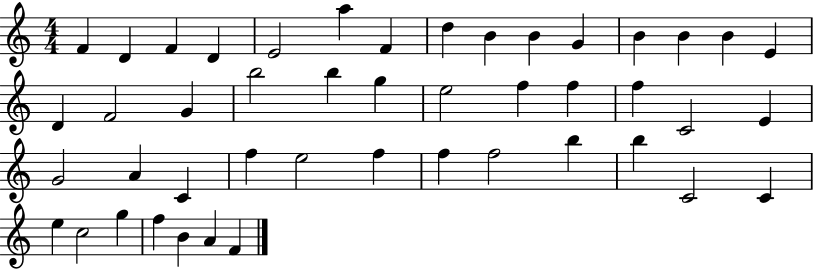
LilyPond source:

{
  \clef treble
  \numericTimeSignature
  \time 4/4
  \key c \major
  f'4 d'4 f'4 d'4 | e'2 a''4 f'4 | d''4 b'4 b'4 g'4 | b'4 b'4 b'4 e'4 | \break d'4 f'2 g'4 | b''2 b''4 g''4 | e''2 f''4 f''4 | f''4 c'2 e'4 | \break g'2 a'4 c'4 | f''4 e''2 f''4 | f''4 f''2 b''4 | b''4 c'2 c'4 | \break e''4 c''2 g''4 | f''4 b'4 a'4 f'4 | \bar "|."
}